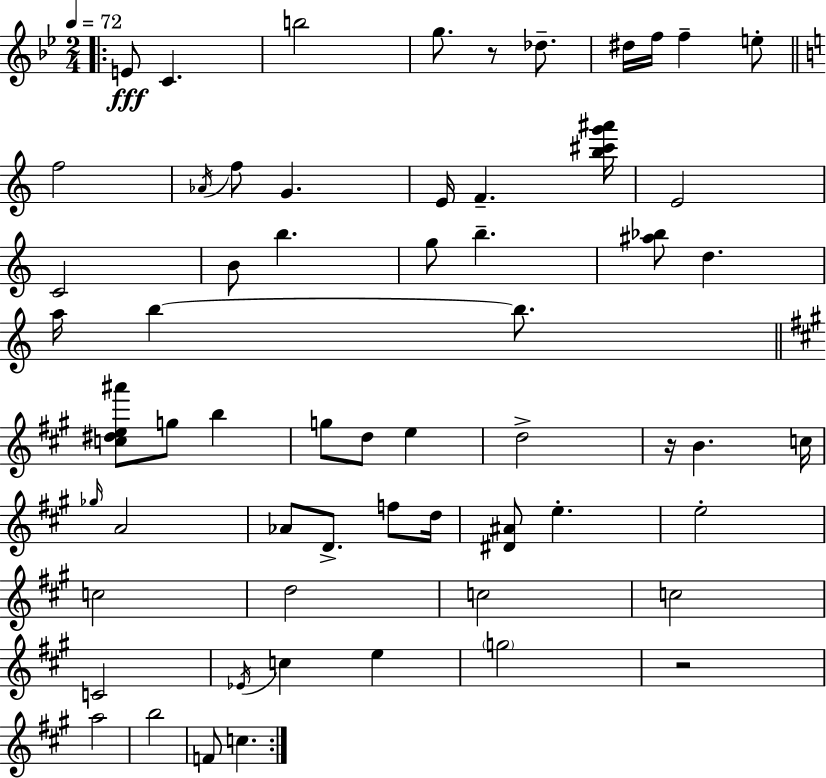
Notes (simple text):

E4/e C4/q. B5/h G5/e. R/e Db5/e. D#5/s F5/s F5/q E5/e F5/h {Ab4/s} F5/e G4/q. E4/s F4/q. [B5,C#6,G6,A#6]/s E4/h C4/h B4/e B5/q. G5/e B5/q. [A#5,Bb5]/e D5/q. A5/s B5/q B5/e. [C5,D#5,E5,A#6]/e G5/e B5/q G5/e D5/e E5/q D5/h R/s B4/q. C5/s {Gb5/s} A4/h Ab4/e D4/e. F5/e D5/s [D#4,A#4]/e E5/q. E5/h C5/h D5/h C5/h C5/h C4/h {Eb4/s} C5/q E5/q G5/h R/h A5/h B5/h F4/e C5/q.